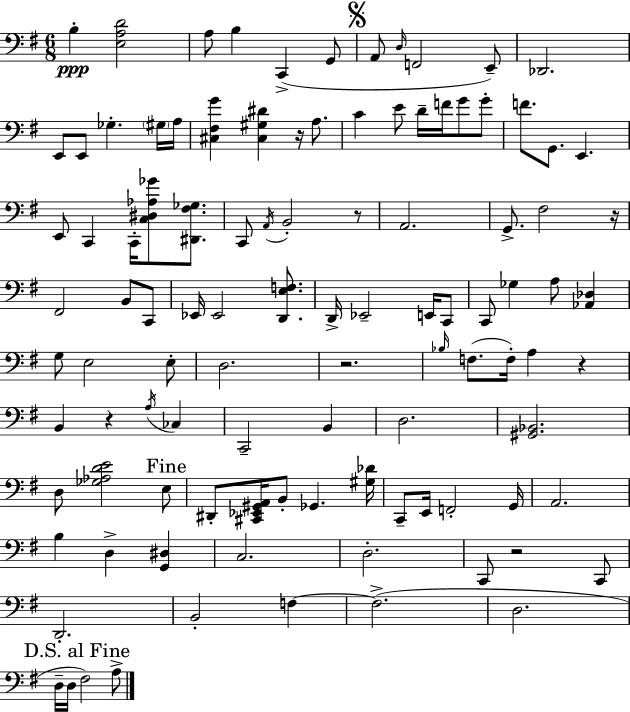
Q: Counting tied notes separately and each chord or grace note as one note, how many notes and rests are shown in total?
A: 104